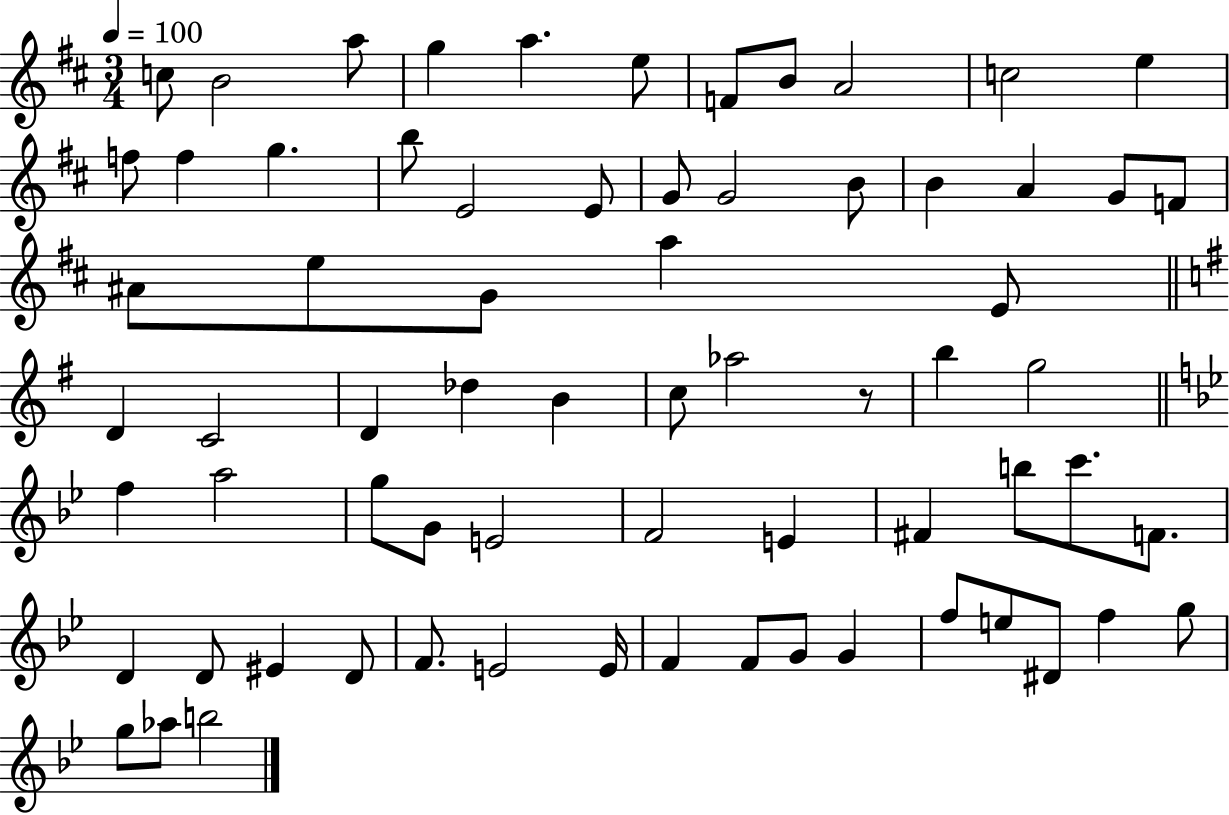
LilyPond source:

{
  \clef treble
  \numericTimeSignature
  \time 3/4
  \key d \major
  \tempo 4 = 100
  c''8 b'2 a''8 | g''4 a''4. e''8 | f'8 b'8 a'2 | c''2 e''4 | \break f''8 f''4 g''4. | b''8 e'2 e'8 | g'8 g'2 b'8 | b'4 a'4 g'8 f'8 | \break ais'8 e''8 g'8 a''4 e'8 | \bar "||" \break \key g \major d'4 c'2 | d'4 des''4 b'4 | c''8 aes''2 r8 | b''4 g''2 | \break \bar "||" \break \key g \minor f''4 a''2 | g''8 g'8 e'2 | f'2 e'4 | fis'4 b''8 c'''8. f'8. | \break d'4 d'8 eis'4 d'8 | f'8. e'2 e'16 | f'4 f'8 g'8 g'4 | f''8 e''8 dis'8 f''4 g''8 | \break g''8 aes''8 b''2 | \bar "|."
}